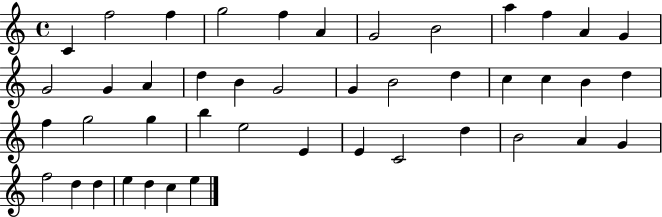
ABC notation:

X:1
T:
M:C
L:1/8
K:C
C2 f4 f2 | g4 f2 A2 | G4 B4 | a2 f2 A2 G2 |
G4 G2 A2 | d2 B2 G4 | G2 B4 d2 | c2 c2 B2 d2 |
f2 g4 g2 | b2 e4 E2 | E2 C4 d2 | B4 A2 G2 |
f4 d2 d2 | e2 d2 c2 e2 |]